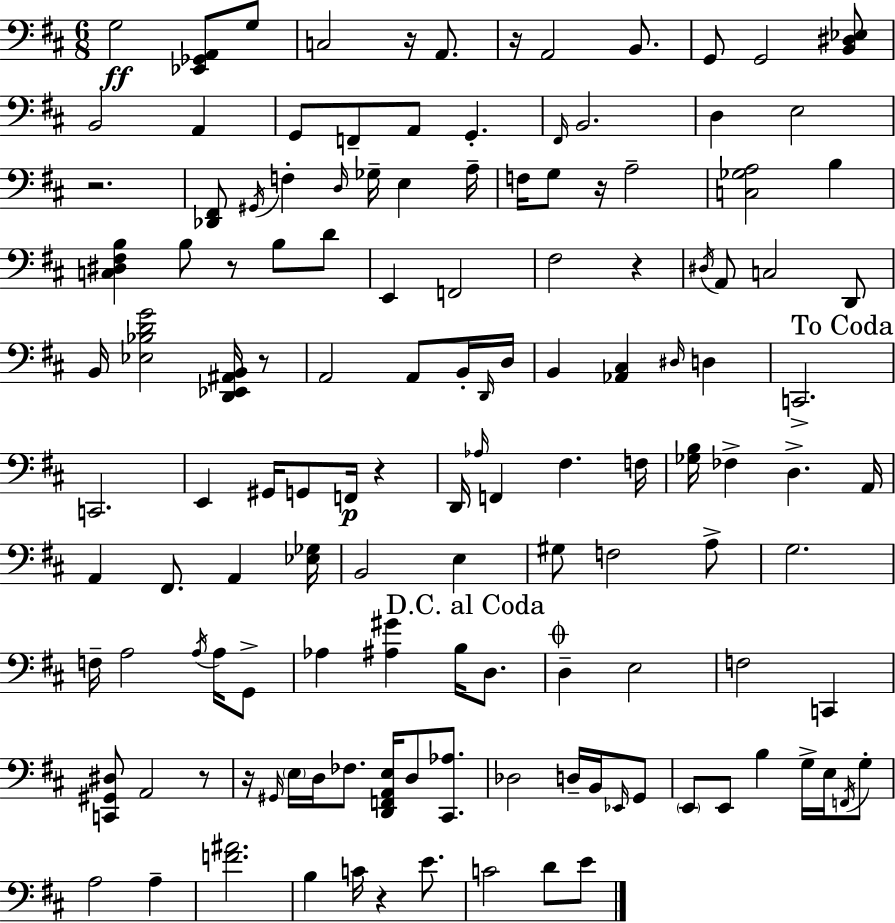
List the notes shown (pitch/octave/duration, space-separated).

G3/h [Eb2,Gb2,A2]/e G3/e C3/h R/s A2/e. R/s A2/h B2/e. G2/e G2/h [B2,D#3,Eb3]/e B2/h A2/q G2/e F2/e A2/e G2/q. {F#2/s} B2/h. D3/q E3/h R/h. [Db2,F#2]/e {G#2/s} F3/q {D3/s} Gb3/s E3/q A3/s F3/s G3/e R/s A3/h [C3,Gb3,A3]/h B3/q [C3,D#3,F#3,B3]/q B3/e R/e B3/e D4/e E2/q F2/h F#3/h R/q {D#3/s} A2/e C3/h D2/e B2/s [Eb3,Bb3,D4,G4]/h [D2,Eb2,A#2,B2]/s R/e A2/h A2/e B2/s {D2/s} D3/s B2/q [Ab2,C#3]/q {D#3/s} D3/q C2/h. C2/h. E2/q G#2/s G2/e F2/s R/q D2/s {Ab3/s} F2/q F#3/q. F3/s [Gb3,B3]/s Fb3/q D3/q. A2/s A2/q F#2/e. A2/q [Eb3,Gb3]/s B2/h E3/q G#3/e F3/h A3/e G3/h. F3/s A3/h {A3/s} A3/s G2/e Ab3/q [A#3,G#4]/q B3/s D3/e. D3/q E3/h F3/h C2/q [C2,G#2,D#3]/e A2/h R/e R/s {G#2/s} E3/s D3/s Fb3/e. [D2,F2,A2,E3]/s D3/e [C#2,Ab3]/e. Db3/h D3/s B2/s {Eb2/s} G2/e E2/e E2/e B3/q G3/s E3/s {F2/s} G3/e A3/h A3/q [F4,A#4]/h. B3/q C4/s R/q E4/e. C4/h D4/e E4/e